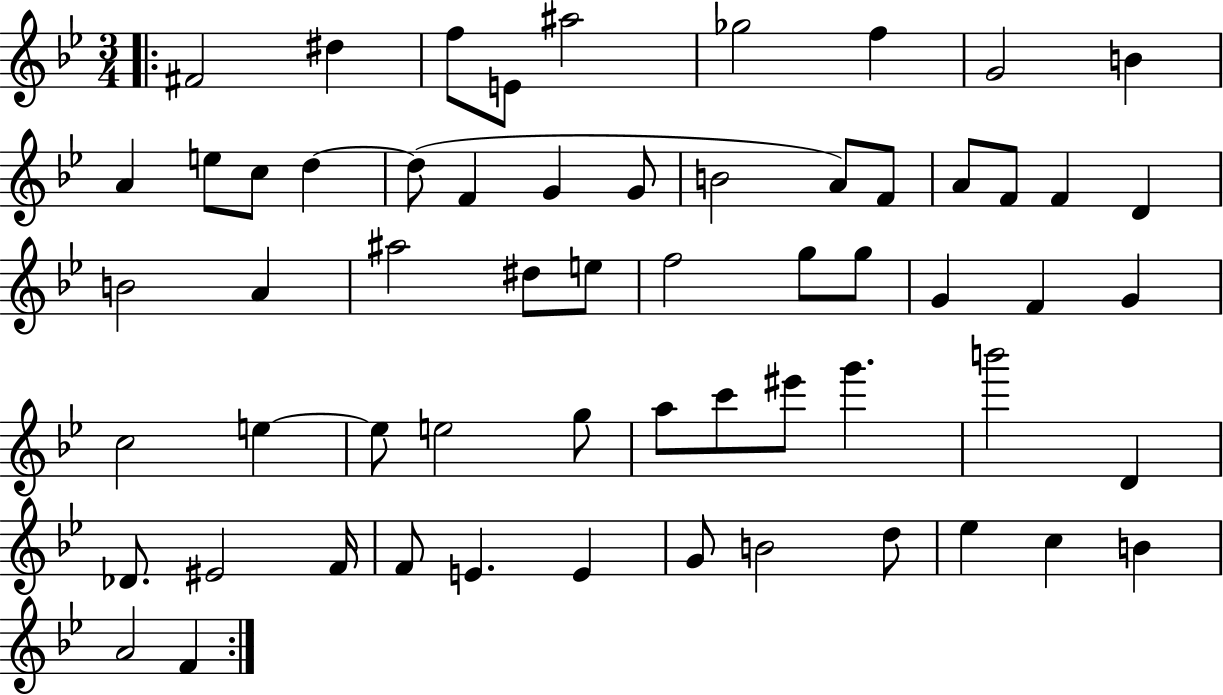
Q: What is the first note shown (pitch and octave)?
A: F#4